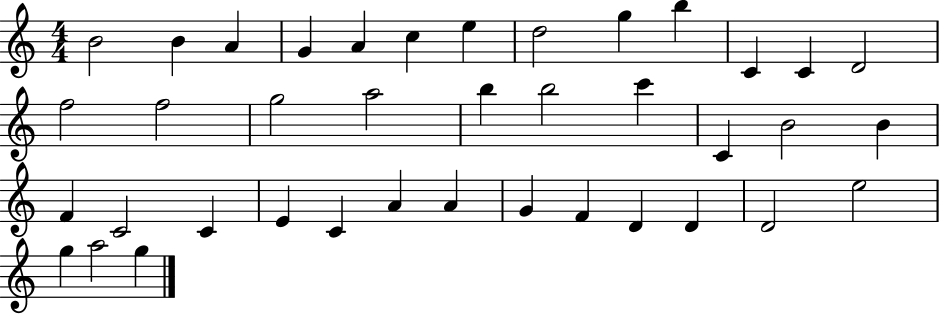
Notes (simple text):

B4/h B4/q A4/q G4/q A4/q C5/q E5/q D5/h G5/q B5/q C4/q C4/q D4/h F5/h F5/h G5/h A5/h B5/q B5/h C6/q C4/q B4/h B4/q F4/q C4/h C4/q E4/q C4/q A4/q A4/q G4/q F4/q D4/q D4/q D4/h E5/h G5/q A5/h G5/q